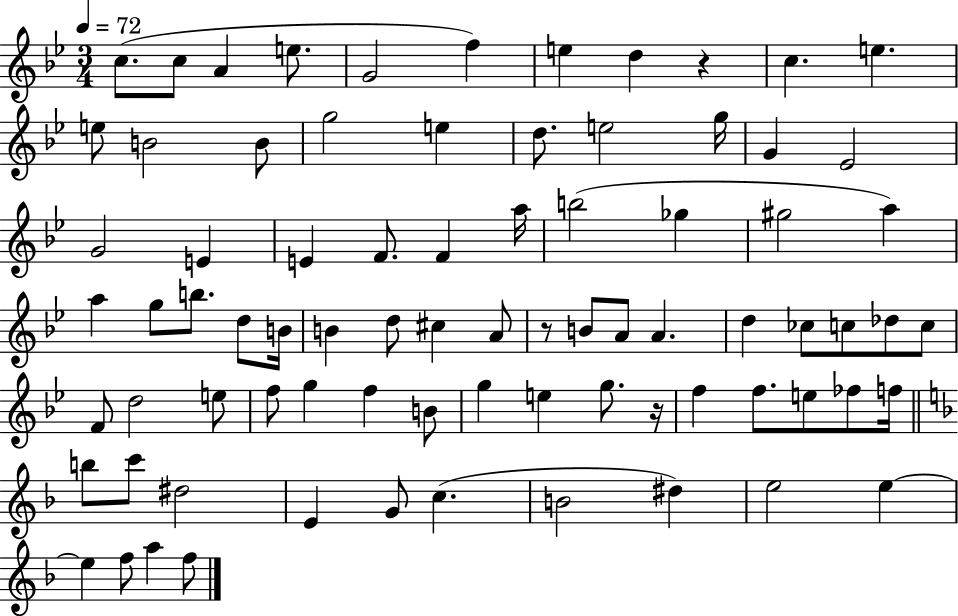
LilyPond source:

{
  \clef treble
  \numericTimeSignature
  \time 3/4
  \key bes \major
  \tempo 4 = 72
  c''8.( c''8 a'4 e''8. | g'2 f''4) | e''4 d''4 r4 | c''4. e''4. | \break e''8 b'2 b'8 | g''2 e''4 | d''8. e''2 g''16 | g'4 ees'2 | \break g'2 e'4 | e'4 f'8. f'4 a''16 | b''2( ges''4 | gis''2 a''4) | \break a''4 g''8 b''8. d''8 b'16 | b'4 d''8 cis''4 a'8 | r8 b'8 a'8 a'4. | d''4 ces''8 c''8 des''8 c''8 | \break f'8 d''2 e''8 | f''8 g''4 f''4 b'8 | g''4 e''4 g''8. r16 | f''4 f''8. e''8 fes''8 f''16 | \break \bar "||" \break \key f \major b''8 c'''8 dis''2 | e'4 g'8 c''4.( | b'2 dis''4) | e''2 e''4~ | \break e''4 f''8 a''4 f''8 | \bar "|."
}